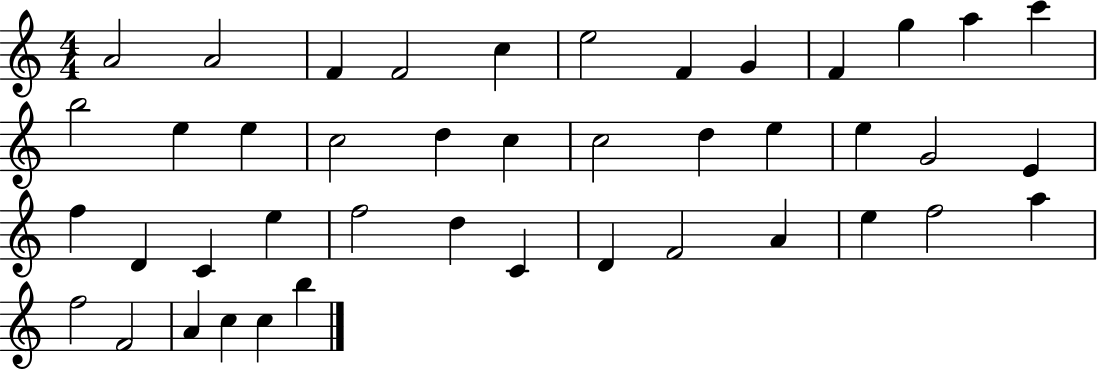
A4/h A4/h F4/q F4/h C5/q E5/h F4/q G4/q F4/q G5/q A5/q C6/q B5/h E5/q E5/q C5/h D5/q C5/q C5/h D5/q E5/q E5/q G4/h E4/q F5/q D4/q C4/q E5/q F5/h D5/q C4/q D4/q F4/h A4/q E5/q F5/h A5/q F5/h F4/h A4/q C5/q C5/q B5/q